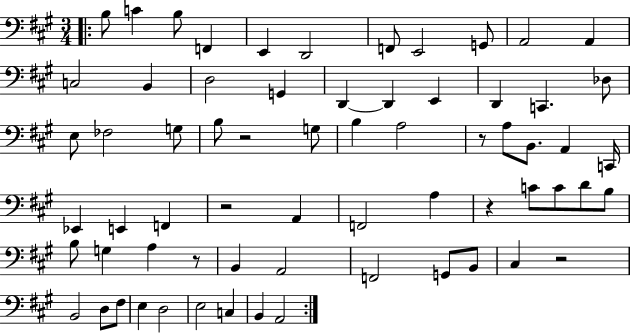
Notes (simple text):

B3/e C4/q B3/e F2/q E2/q D2/h F2/e E2/h G2/e A2/h A2/q C3/h B2/q D3/h G2/q D2/q D2/q E2/q D2/q C2/q. Db3/e E3/e Fb3/h G3/e B3/e R/h G3/e B3/q A3/h R/e A3/e B2/e. A2/q C2/s Eb2/q E2/q F2/q R/h A2/q F2/h A3/q R/q C4/e C4/e D4/e B3/e B3/e G3/q A3/q R/e B2/q A2/h F2/h G2/e B2/e C#3/q R/h B2/h D3/e F#3/e E3/q D3/h E3/h C3/q B2/q A2/h